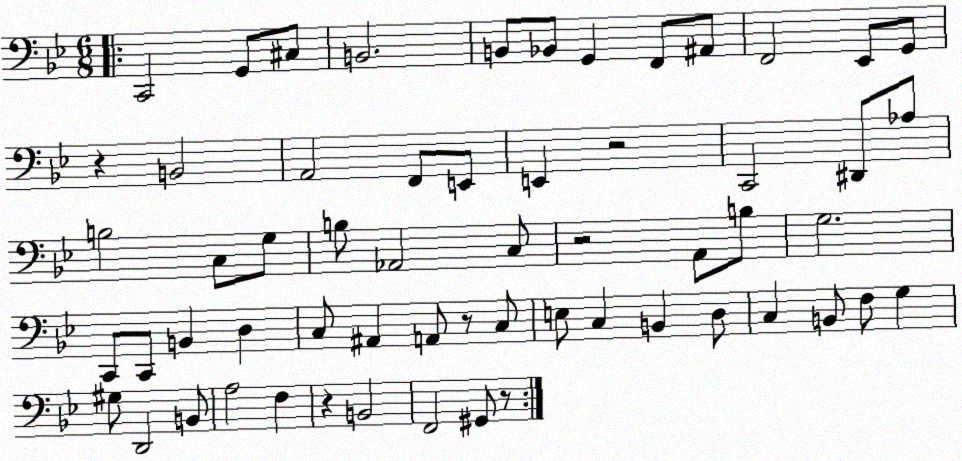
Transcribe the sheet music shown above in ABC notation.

X:1
T:
M:6/8
L:1/8
K:Bb clef=bass
|: C,,4 G,, ^C, | =B,,6 | =B,, _B,, G,,2 F,, ^A,, | F,,4 E,, G,, |
z2 =B,,4 | A,,4 F,, =E,, | =E,,2 z4 | C,,4 ^D,, _A, |
=B,4 C, G, | =B, _A,,4 C, | z4 A,, =B, | G,6 |
C,, C,, =B,,2 D,2 | C, ^A,,2 =A,, z C, | =E, C,2 =B,,2 D, | C,2 =B,, F, G,2 |
^G, D,,4 =B,, | A,4 F,2 | z2 =B,,4 | F,,4 ^G,, z :|